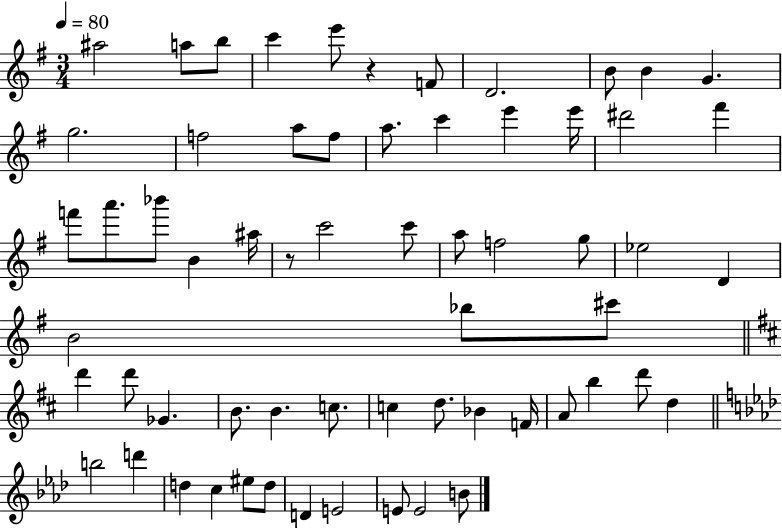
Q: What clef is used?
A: treble